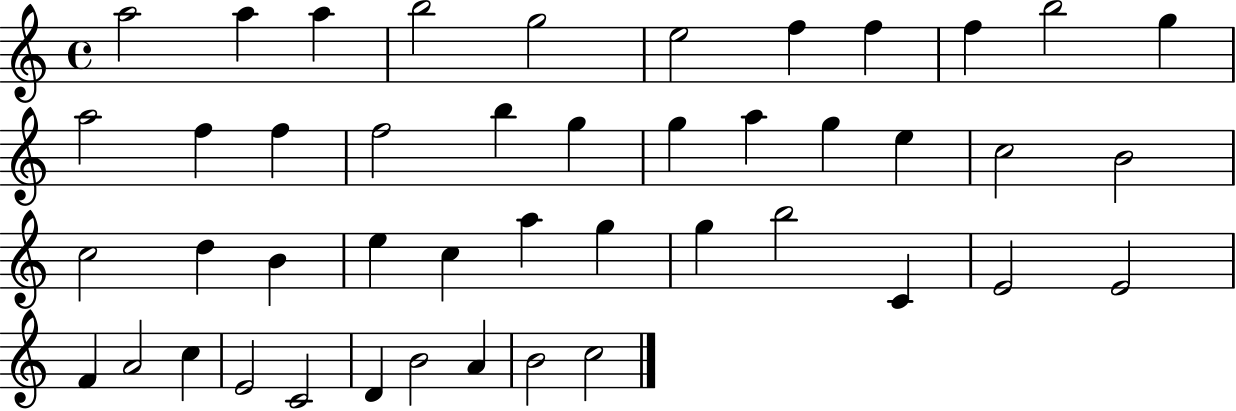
A5/h A5/q A5/q B5/h G5/h E5/h F5/q F5/q F5/q B5/h G5/q A5/h F5/q F5/q F5/h B5/q G5/q G5/q A5/q G5/q E5/q C5/h B4/h C5/h D5/q B4/q E5/q C5/q A5/q G5/q G5/q B5/h C4/q E4/h E4/h F4/q A4/h C5/q E4/h C4/h D4/q B4/h A4/q B4/h C5/h